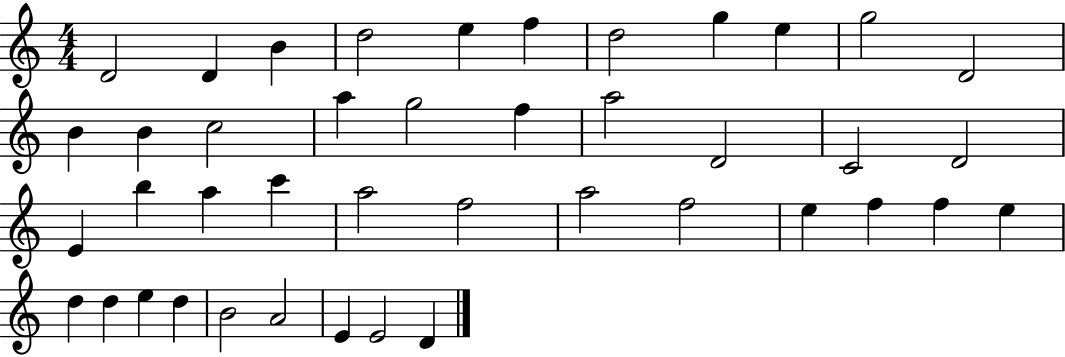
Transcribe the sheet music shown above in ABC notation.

X:1
T:
M:4/4
L:1/8
K:C
D4 D2 B2 | d4 e2 f2 | d4 g2 e2 | g4 D4 |
B2 B2 c4 | a2 g4 f2 | a4 D4 | C4 D4 |
E2 b2 a2 c'2 | a4 f4 | a4 f4 | e2 f2 f2 e2 |
d2 d2 e2 d2 | B4 A4 | E2 E4 D2 |]